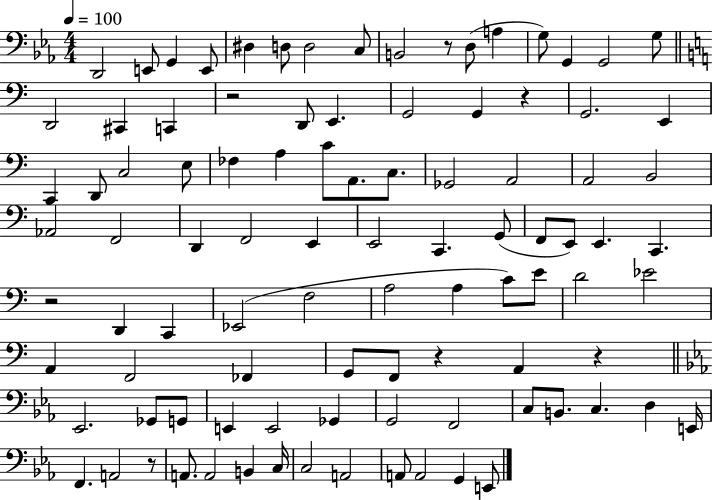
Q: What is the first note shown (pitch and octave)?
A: D2